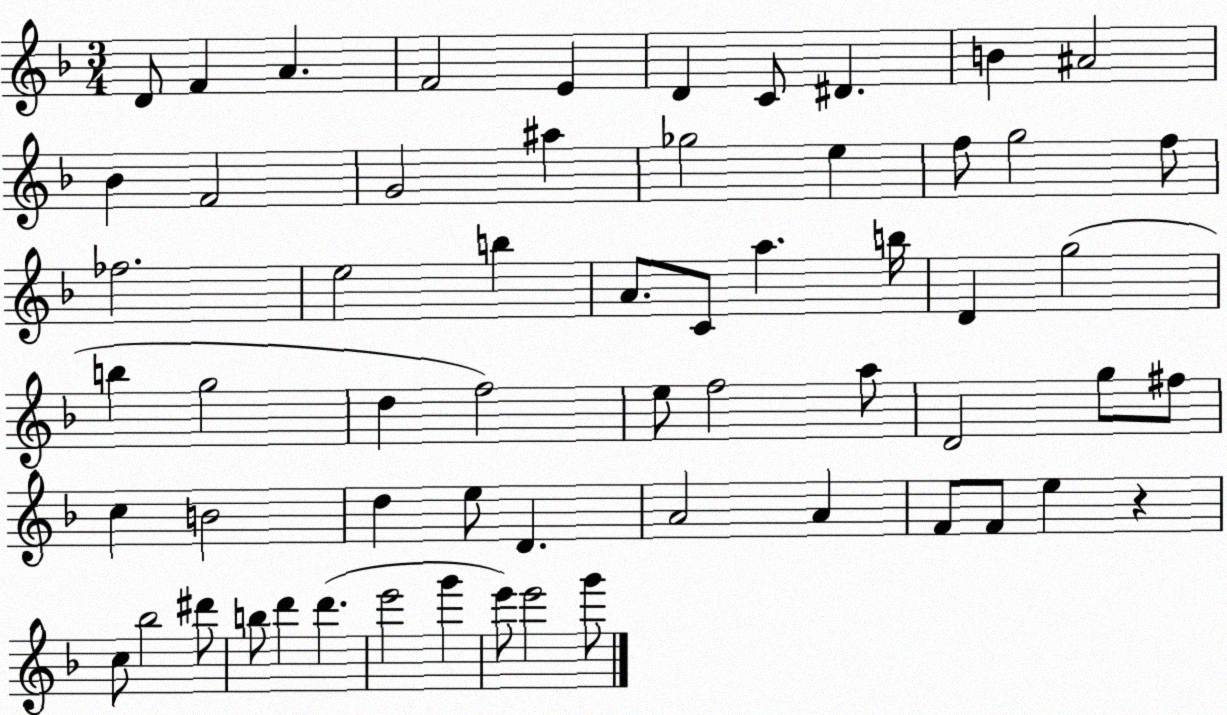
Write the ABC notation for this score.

X:1
T:
M:3/4
L:1/8
K:F
D F2 A3 | F4 E2 | D2 C ^D3 | =B2 ^A4 |
B2 F4 | G4 ^a2 | _g4 e2 | f g4 f |
_f6 | e4 =b2 | A3/2 C a3 =b/2 | D2 (g4 |
=b2 g4 | d2 f4) | e f4 a | D4 g ^f |
c2 =B4 | d2 e D3 | A4 A2 | F F e2 z2 |
c b4 ^d' | =b d'2 (d'3 | e'4 g'2 | e') e'4 g' |]